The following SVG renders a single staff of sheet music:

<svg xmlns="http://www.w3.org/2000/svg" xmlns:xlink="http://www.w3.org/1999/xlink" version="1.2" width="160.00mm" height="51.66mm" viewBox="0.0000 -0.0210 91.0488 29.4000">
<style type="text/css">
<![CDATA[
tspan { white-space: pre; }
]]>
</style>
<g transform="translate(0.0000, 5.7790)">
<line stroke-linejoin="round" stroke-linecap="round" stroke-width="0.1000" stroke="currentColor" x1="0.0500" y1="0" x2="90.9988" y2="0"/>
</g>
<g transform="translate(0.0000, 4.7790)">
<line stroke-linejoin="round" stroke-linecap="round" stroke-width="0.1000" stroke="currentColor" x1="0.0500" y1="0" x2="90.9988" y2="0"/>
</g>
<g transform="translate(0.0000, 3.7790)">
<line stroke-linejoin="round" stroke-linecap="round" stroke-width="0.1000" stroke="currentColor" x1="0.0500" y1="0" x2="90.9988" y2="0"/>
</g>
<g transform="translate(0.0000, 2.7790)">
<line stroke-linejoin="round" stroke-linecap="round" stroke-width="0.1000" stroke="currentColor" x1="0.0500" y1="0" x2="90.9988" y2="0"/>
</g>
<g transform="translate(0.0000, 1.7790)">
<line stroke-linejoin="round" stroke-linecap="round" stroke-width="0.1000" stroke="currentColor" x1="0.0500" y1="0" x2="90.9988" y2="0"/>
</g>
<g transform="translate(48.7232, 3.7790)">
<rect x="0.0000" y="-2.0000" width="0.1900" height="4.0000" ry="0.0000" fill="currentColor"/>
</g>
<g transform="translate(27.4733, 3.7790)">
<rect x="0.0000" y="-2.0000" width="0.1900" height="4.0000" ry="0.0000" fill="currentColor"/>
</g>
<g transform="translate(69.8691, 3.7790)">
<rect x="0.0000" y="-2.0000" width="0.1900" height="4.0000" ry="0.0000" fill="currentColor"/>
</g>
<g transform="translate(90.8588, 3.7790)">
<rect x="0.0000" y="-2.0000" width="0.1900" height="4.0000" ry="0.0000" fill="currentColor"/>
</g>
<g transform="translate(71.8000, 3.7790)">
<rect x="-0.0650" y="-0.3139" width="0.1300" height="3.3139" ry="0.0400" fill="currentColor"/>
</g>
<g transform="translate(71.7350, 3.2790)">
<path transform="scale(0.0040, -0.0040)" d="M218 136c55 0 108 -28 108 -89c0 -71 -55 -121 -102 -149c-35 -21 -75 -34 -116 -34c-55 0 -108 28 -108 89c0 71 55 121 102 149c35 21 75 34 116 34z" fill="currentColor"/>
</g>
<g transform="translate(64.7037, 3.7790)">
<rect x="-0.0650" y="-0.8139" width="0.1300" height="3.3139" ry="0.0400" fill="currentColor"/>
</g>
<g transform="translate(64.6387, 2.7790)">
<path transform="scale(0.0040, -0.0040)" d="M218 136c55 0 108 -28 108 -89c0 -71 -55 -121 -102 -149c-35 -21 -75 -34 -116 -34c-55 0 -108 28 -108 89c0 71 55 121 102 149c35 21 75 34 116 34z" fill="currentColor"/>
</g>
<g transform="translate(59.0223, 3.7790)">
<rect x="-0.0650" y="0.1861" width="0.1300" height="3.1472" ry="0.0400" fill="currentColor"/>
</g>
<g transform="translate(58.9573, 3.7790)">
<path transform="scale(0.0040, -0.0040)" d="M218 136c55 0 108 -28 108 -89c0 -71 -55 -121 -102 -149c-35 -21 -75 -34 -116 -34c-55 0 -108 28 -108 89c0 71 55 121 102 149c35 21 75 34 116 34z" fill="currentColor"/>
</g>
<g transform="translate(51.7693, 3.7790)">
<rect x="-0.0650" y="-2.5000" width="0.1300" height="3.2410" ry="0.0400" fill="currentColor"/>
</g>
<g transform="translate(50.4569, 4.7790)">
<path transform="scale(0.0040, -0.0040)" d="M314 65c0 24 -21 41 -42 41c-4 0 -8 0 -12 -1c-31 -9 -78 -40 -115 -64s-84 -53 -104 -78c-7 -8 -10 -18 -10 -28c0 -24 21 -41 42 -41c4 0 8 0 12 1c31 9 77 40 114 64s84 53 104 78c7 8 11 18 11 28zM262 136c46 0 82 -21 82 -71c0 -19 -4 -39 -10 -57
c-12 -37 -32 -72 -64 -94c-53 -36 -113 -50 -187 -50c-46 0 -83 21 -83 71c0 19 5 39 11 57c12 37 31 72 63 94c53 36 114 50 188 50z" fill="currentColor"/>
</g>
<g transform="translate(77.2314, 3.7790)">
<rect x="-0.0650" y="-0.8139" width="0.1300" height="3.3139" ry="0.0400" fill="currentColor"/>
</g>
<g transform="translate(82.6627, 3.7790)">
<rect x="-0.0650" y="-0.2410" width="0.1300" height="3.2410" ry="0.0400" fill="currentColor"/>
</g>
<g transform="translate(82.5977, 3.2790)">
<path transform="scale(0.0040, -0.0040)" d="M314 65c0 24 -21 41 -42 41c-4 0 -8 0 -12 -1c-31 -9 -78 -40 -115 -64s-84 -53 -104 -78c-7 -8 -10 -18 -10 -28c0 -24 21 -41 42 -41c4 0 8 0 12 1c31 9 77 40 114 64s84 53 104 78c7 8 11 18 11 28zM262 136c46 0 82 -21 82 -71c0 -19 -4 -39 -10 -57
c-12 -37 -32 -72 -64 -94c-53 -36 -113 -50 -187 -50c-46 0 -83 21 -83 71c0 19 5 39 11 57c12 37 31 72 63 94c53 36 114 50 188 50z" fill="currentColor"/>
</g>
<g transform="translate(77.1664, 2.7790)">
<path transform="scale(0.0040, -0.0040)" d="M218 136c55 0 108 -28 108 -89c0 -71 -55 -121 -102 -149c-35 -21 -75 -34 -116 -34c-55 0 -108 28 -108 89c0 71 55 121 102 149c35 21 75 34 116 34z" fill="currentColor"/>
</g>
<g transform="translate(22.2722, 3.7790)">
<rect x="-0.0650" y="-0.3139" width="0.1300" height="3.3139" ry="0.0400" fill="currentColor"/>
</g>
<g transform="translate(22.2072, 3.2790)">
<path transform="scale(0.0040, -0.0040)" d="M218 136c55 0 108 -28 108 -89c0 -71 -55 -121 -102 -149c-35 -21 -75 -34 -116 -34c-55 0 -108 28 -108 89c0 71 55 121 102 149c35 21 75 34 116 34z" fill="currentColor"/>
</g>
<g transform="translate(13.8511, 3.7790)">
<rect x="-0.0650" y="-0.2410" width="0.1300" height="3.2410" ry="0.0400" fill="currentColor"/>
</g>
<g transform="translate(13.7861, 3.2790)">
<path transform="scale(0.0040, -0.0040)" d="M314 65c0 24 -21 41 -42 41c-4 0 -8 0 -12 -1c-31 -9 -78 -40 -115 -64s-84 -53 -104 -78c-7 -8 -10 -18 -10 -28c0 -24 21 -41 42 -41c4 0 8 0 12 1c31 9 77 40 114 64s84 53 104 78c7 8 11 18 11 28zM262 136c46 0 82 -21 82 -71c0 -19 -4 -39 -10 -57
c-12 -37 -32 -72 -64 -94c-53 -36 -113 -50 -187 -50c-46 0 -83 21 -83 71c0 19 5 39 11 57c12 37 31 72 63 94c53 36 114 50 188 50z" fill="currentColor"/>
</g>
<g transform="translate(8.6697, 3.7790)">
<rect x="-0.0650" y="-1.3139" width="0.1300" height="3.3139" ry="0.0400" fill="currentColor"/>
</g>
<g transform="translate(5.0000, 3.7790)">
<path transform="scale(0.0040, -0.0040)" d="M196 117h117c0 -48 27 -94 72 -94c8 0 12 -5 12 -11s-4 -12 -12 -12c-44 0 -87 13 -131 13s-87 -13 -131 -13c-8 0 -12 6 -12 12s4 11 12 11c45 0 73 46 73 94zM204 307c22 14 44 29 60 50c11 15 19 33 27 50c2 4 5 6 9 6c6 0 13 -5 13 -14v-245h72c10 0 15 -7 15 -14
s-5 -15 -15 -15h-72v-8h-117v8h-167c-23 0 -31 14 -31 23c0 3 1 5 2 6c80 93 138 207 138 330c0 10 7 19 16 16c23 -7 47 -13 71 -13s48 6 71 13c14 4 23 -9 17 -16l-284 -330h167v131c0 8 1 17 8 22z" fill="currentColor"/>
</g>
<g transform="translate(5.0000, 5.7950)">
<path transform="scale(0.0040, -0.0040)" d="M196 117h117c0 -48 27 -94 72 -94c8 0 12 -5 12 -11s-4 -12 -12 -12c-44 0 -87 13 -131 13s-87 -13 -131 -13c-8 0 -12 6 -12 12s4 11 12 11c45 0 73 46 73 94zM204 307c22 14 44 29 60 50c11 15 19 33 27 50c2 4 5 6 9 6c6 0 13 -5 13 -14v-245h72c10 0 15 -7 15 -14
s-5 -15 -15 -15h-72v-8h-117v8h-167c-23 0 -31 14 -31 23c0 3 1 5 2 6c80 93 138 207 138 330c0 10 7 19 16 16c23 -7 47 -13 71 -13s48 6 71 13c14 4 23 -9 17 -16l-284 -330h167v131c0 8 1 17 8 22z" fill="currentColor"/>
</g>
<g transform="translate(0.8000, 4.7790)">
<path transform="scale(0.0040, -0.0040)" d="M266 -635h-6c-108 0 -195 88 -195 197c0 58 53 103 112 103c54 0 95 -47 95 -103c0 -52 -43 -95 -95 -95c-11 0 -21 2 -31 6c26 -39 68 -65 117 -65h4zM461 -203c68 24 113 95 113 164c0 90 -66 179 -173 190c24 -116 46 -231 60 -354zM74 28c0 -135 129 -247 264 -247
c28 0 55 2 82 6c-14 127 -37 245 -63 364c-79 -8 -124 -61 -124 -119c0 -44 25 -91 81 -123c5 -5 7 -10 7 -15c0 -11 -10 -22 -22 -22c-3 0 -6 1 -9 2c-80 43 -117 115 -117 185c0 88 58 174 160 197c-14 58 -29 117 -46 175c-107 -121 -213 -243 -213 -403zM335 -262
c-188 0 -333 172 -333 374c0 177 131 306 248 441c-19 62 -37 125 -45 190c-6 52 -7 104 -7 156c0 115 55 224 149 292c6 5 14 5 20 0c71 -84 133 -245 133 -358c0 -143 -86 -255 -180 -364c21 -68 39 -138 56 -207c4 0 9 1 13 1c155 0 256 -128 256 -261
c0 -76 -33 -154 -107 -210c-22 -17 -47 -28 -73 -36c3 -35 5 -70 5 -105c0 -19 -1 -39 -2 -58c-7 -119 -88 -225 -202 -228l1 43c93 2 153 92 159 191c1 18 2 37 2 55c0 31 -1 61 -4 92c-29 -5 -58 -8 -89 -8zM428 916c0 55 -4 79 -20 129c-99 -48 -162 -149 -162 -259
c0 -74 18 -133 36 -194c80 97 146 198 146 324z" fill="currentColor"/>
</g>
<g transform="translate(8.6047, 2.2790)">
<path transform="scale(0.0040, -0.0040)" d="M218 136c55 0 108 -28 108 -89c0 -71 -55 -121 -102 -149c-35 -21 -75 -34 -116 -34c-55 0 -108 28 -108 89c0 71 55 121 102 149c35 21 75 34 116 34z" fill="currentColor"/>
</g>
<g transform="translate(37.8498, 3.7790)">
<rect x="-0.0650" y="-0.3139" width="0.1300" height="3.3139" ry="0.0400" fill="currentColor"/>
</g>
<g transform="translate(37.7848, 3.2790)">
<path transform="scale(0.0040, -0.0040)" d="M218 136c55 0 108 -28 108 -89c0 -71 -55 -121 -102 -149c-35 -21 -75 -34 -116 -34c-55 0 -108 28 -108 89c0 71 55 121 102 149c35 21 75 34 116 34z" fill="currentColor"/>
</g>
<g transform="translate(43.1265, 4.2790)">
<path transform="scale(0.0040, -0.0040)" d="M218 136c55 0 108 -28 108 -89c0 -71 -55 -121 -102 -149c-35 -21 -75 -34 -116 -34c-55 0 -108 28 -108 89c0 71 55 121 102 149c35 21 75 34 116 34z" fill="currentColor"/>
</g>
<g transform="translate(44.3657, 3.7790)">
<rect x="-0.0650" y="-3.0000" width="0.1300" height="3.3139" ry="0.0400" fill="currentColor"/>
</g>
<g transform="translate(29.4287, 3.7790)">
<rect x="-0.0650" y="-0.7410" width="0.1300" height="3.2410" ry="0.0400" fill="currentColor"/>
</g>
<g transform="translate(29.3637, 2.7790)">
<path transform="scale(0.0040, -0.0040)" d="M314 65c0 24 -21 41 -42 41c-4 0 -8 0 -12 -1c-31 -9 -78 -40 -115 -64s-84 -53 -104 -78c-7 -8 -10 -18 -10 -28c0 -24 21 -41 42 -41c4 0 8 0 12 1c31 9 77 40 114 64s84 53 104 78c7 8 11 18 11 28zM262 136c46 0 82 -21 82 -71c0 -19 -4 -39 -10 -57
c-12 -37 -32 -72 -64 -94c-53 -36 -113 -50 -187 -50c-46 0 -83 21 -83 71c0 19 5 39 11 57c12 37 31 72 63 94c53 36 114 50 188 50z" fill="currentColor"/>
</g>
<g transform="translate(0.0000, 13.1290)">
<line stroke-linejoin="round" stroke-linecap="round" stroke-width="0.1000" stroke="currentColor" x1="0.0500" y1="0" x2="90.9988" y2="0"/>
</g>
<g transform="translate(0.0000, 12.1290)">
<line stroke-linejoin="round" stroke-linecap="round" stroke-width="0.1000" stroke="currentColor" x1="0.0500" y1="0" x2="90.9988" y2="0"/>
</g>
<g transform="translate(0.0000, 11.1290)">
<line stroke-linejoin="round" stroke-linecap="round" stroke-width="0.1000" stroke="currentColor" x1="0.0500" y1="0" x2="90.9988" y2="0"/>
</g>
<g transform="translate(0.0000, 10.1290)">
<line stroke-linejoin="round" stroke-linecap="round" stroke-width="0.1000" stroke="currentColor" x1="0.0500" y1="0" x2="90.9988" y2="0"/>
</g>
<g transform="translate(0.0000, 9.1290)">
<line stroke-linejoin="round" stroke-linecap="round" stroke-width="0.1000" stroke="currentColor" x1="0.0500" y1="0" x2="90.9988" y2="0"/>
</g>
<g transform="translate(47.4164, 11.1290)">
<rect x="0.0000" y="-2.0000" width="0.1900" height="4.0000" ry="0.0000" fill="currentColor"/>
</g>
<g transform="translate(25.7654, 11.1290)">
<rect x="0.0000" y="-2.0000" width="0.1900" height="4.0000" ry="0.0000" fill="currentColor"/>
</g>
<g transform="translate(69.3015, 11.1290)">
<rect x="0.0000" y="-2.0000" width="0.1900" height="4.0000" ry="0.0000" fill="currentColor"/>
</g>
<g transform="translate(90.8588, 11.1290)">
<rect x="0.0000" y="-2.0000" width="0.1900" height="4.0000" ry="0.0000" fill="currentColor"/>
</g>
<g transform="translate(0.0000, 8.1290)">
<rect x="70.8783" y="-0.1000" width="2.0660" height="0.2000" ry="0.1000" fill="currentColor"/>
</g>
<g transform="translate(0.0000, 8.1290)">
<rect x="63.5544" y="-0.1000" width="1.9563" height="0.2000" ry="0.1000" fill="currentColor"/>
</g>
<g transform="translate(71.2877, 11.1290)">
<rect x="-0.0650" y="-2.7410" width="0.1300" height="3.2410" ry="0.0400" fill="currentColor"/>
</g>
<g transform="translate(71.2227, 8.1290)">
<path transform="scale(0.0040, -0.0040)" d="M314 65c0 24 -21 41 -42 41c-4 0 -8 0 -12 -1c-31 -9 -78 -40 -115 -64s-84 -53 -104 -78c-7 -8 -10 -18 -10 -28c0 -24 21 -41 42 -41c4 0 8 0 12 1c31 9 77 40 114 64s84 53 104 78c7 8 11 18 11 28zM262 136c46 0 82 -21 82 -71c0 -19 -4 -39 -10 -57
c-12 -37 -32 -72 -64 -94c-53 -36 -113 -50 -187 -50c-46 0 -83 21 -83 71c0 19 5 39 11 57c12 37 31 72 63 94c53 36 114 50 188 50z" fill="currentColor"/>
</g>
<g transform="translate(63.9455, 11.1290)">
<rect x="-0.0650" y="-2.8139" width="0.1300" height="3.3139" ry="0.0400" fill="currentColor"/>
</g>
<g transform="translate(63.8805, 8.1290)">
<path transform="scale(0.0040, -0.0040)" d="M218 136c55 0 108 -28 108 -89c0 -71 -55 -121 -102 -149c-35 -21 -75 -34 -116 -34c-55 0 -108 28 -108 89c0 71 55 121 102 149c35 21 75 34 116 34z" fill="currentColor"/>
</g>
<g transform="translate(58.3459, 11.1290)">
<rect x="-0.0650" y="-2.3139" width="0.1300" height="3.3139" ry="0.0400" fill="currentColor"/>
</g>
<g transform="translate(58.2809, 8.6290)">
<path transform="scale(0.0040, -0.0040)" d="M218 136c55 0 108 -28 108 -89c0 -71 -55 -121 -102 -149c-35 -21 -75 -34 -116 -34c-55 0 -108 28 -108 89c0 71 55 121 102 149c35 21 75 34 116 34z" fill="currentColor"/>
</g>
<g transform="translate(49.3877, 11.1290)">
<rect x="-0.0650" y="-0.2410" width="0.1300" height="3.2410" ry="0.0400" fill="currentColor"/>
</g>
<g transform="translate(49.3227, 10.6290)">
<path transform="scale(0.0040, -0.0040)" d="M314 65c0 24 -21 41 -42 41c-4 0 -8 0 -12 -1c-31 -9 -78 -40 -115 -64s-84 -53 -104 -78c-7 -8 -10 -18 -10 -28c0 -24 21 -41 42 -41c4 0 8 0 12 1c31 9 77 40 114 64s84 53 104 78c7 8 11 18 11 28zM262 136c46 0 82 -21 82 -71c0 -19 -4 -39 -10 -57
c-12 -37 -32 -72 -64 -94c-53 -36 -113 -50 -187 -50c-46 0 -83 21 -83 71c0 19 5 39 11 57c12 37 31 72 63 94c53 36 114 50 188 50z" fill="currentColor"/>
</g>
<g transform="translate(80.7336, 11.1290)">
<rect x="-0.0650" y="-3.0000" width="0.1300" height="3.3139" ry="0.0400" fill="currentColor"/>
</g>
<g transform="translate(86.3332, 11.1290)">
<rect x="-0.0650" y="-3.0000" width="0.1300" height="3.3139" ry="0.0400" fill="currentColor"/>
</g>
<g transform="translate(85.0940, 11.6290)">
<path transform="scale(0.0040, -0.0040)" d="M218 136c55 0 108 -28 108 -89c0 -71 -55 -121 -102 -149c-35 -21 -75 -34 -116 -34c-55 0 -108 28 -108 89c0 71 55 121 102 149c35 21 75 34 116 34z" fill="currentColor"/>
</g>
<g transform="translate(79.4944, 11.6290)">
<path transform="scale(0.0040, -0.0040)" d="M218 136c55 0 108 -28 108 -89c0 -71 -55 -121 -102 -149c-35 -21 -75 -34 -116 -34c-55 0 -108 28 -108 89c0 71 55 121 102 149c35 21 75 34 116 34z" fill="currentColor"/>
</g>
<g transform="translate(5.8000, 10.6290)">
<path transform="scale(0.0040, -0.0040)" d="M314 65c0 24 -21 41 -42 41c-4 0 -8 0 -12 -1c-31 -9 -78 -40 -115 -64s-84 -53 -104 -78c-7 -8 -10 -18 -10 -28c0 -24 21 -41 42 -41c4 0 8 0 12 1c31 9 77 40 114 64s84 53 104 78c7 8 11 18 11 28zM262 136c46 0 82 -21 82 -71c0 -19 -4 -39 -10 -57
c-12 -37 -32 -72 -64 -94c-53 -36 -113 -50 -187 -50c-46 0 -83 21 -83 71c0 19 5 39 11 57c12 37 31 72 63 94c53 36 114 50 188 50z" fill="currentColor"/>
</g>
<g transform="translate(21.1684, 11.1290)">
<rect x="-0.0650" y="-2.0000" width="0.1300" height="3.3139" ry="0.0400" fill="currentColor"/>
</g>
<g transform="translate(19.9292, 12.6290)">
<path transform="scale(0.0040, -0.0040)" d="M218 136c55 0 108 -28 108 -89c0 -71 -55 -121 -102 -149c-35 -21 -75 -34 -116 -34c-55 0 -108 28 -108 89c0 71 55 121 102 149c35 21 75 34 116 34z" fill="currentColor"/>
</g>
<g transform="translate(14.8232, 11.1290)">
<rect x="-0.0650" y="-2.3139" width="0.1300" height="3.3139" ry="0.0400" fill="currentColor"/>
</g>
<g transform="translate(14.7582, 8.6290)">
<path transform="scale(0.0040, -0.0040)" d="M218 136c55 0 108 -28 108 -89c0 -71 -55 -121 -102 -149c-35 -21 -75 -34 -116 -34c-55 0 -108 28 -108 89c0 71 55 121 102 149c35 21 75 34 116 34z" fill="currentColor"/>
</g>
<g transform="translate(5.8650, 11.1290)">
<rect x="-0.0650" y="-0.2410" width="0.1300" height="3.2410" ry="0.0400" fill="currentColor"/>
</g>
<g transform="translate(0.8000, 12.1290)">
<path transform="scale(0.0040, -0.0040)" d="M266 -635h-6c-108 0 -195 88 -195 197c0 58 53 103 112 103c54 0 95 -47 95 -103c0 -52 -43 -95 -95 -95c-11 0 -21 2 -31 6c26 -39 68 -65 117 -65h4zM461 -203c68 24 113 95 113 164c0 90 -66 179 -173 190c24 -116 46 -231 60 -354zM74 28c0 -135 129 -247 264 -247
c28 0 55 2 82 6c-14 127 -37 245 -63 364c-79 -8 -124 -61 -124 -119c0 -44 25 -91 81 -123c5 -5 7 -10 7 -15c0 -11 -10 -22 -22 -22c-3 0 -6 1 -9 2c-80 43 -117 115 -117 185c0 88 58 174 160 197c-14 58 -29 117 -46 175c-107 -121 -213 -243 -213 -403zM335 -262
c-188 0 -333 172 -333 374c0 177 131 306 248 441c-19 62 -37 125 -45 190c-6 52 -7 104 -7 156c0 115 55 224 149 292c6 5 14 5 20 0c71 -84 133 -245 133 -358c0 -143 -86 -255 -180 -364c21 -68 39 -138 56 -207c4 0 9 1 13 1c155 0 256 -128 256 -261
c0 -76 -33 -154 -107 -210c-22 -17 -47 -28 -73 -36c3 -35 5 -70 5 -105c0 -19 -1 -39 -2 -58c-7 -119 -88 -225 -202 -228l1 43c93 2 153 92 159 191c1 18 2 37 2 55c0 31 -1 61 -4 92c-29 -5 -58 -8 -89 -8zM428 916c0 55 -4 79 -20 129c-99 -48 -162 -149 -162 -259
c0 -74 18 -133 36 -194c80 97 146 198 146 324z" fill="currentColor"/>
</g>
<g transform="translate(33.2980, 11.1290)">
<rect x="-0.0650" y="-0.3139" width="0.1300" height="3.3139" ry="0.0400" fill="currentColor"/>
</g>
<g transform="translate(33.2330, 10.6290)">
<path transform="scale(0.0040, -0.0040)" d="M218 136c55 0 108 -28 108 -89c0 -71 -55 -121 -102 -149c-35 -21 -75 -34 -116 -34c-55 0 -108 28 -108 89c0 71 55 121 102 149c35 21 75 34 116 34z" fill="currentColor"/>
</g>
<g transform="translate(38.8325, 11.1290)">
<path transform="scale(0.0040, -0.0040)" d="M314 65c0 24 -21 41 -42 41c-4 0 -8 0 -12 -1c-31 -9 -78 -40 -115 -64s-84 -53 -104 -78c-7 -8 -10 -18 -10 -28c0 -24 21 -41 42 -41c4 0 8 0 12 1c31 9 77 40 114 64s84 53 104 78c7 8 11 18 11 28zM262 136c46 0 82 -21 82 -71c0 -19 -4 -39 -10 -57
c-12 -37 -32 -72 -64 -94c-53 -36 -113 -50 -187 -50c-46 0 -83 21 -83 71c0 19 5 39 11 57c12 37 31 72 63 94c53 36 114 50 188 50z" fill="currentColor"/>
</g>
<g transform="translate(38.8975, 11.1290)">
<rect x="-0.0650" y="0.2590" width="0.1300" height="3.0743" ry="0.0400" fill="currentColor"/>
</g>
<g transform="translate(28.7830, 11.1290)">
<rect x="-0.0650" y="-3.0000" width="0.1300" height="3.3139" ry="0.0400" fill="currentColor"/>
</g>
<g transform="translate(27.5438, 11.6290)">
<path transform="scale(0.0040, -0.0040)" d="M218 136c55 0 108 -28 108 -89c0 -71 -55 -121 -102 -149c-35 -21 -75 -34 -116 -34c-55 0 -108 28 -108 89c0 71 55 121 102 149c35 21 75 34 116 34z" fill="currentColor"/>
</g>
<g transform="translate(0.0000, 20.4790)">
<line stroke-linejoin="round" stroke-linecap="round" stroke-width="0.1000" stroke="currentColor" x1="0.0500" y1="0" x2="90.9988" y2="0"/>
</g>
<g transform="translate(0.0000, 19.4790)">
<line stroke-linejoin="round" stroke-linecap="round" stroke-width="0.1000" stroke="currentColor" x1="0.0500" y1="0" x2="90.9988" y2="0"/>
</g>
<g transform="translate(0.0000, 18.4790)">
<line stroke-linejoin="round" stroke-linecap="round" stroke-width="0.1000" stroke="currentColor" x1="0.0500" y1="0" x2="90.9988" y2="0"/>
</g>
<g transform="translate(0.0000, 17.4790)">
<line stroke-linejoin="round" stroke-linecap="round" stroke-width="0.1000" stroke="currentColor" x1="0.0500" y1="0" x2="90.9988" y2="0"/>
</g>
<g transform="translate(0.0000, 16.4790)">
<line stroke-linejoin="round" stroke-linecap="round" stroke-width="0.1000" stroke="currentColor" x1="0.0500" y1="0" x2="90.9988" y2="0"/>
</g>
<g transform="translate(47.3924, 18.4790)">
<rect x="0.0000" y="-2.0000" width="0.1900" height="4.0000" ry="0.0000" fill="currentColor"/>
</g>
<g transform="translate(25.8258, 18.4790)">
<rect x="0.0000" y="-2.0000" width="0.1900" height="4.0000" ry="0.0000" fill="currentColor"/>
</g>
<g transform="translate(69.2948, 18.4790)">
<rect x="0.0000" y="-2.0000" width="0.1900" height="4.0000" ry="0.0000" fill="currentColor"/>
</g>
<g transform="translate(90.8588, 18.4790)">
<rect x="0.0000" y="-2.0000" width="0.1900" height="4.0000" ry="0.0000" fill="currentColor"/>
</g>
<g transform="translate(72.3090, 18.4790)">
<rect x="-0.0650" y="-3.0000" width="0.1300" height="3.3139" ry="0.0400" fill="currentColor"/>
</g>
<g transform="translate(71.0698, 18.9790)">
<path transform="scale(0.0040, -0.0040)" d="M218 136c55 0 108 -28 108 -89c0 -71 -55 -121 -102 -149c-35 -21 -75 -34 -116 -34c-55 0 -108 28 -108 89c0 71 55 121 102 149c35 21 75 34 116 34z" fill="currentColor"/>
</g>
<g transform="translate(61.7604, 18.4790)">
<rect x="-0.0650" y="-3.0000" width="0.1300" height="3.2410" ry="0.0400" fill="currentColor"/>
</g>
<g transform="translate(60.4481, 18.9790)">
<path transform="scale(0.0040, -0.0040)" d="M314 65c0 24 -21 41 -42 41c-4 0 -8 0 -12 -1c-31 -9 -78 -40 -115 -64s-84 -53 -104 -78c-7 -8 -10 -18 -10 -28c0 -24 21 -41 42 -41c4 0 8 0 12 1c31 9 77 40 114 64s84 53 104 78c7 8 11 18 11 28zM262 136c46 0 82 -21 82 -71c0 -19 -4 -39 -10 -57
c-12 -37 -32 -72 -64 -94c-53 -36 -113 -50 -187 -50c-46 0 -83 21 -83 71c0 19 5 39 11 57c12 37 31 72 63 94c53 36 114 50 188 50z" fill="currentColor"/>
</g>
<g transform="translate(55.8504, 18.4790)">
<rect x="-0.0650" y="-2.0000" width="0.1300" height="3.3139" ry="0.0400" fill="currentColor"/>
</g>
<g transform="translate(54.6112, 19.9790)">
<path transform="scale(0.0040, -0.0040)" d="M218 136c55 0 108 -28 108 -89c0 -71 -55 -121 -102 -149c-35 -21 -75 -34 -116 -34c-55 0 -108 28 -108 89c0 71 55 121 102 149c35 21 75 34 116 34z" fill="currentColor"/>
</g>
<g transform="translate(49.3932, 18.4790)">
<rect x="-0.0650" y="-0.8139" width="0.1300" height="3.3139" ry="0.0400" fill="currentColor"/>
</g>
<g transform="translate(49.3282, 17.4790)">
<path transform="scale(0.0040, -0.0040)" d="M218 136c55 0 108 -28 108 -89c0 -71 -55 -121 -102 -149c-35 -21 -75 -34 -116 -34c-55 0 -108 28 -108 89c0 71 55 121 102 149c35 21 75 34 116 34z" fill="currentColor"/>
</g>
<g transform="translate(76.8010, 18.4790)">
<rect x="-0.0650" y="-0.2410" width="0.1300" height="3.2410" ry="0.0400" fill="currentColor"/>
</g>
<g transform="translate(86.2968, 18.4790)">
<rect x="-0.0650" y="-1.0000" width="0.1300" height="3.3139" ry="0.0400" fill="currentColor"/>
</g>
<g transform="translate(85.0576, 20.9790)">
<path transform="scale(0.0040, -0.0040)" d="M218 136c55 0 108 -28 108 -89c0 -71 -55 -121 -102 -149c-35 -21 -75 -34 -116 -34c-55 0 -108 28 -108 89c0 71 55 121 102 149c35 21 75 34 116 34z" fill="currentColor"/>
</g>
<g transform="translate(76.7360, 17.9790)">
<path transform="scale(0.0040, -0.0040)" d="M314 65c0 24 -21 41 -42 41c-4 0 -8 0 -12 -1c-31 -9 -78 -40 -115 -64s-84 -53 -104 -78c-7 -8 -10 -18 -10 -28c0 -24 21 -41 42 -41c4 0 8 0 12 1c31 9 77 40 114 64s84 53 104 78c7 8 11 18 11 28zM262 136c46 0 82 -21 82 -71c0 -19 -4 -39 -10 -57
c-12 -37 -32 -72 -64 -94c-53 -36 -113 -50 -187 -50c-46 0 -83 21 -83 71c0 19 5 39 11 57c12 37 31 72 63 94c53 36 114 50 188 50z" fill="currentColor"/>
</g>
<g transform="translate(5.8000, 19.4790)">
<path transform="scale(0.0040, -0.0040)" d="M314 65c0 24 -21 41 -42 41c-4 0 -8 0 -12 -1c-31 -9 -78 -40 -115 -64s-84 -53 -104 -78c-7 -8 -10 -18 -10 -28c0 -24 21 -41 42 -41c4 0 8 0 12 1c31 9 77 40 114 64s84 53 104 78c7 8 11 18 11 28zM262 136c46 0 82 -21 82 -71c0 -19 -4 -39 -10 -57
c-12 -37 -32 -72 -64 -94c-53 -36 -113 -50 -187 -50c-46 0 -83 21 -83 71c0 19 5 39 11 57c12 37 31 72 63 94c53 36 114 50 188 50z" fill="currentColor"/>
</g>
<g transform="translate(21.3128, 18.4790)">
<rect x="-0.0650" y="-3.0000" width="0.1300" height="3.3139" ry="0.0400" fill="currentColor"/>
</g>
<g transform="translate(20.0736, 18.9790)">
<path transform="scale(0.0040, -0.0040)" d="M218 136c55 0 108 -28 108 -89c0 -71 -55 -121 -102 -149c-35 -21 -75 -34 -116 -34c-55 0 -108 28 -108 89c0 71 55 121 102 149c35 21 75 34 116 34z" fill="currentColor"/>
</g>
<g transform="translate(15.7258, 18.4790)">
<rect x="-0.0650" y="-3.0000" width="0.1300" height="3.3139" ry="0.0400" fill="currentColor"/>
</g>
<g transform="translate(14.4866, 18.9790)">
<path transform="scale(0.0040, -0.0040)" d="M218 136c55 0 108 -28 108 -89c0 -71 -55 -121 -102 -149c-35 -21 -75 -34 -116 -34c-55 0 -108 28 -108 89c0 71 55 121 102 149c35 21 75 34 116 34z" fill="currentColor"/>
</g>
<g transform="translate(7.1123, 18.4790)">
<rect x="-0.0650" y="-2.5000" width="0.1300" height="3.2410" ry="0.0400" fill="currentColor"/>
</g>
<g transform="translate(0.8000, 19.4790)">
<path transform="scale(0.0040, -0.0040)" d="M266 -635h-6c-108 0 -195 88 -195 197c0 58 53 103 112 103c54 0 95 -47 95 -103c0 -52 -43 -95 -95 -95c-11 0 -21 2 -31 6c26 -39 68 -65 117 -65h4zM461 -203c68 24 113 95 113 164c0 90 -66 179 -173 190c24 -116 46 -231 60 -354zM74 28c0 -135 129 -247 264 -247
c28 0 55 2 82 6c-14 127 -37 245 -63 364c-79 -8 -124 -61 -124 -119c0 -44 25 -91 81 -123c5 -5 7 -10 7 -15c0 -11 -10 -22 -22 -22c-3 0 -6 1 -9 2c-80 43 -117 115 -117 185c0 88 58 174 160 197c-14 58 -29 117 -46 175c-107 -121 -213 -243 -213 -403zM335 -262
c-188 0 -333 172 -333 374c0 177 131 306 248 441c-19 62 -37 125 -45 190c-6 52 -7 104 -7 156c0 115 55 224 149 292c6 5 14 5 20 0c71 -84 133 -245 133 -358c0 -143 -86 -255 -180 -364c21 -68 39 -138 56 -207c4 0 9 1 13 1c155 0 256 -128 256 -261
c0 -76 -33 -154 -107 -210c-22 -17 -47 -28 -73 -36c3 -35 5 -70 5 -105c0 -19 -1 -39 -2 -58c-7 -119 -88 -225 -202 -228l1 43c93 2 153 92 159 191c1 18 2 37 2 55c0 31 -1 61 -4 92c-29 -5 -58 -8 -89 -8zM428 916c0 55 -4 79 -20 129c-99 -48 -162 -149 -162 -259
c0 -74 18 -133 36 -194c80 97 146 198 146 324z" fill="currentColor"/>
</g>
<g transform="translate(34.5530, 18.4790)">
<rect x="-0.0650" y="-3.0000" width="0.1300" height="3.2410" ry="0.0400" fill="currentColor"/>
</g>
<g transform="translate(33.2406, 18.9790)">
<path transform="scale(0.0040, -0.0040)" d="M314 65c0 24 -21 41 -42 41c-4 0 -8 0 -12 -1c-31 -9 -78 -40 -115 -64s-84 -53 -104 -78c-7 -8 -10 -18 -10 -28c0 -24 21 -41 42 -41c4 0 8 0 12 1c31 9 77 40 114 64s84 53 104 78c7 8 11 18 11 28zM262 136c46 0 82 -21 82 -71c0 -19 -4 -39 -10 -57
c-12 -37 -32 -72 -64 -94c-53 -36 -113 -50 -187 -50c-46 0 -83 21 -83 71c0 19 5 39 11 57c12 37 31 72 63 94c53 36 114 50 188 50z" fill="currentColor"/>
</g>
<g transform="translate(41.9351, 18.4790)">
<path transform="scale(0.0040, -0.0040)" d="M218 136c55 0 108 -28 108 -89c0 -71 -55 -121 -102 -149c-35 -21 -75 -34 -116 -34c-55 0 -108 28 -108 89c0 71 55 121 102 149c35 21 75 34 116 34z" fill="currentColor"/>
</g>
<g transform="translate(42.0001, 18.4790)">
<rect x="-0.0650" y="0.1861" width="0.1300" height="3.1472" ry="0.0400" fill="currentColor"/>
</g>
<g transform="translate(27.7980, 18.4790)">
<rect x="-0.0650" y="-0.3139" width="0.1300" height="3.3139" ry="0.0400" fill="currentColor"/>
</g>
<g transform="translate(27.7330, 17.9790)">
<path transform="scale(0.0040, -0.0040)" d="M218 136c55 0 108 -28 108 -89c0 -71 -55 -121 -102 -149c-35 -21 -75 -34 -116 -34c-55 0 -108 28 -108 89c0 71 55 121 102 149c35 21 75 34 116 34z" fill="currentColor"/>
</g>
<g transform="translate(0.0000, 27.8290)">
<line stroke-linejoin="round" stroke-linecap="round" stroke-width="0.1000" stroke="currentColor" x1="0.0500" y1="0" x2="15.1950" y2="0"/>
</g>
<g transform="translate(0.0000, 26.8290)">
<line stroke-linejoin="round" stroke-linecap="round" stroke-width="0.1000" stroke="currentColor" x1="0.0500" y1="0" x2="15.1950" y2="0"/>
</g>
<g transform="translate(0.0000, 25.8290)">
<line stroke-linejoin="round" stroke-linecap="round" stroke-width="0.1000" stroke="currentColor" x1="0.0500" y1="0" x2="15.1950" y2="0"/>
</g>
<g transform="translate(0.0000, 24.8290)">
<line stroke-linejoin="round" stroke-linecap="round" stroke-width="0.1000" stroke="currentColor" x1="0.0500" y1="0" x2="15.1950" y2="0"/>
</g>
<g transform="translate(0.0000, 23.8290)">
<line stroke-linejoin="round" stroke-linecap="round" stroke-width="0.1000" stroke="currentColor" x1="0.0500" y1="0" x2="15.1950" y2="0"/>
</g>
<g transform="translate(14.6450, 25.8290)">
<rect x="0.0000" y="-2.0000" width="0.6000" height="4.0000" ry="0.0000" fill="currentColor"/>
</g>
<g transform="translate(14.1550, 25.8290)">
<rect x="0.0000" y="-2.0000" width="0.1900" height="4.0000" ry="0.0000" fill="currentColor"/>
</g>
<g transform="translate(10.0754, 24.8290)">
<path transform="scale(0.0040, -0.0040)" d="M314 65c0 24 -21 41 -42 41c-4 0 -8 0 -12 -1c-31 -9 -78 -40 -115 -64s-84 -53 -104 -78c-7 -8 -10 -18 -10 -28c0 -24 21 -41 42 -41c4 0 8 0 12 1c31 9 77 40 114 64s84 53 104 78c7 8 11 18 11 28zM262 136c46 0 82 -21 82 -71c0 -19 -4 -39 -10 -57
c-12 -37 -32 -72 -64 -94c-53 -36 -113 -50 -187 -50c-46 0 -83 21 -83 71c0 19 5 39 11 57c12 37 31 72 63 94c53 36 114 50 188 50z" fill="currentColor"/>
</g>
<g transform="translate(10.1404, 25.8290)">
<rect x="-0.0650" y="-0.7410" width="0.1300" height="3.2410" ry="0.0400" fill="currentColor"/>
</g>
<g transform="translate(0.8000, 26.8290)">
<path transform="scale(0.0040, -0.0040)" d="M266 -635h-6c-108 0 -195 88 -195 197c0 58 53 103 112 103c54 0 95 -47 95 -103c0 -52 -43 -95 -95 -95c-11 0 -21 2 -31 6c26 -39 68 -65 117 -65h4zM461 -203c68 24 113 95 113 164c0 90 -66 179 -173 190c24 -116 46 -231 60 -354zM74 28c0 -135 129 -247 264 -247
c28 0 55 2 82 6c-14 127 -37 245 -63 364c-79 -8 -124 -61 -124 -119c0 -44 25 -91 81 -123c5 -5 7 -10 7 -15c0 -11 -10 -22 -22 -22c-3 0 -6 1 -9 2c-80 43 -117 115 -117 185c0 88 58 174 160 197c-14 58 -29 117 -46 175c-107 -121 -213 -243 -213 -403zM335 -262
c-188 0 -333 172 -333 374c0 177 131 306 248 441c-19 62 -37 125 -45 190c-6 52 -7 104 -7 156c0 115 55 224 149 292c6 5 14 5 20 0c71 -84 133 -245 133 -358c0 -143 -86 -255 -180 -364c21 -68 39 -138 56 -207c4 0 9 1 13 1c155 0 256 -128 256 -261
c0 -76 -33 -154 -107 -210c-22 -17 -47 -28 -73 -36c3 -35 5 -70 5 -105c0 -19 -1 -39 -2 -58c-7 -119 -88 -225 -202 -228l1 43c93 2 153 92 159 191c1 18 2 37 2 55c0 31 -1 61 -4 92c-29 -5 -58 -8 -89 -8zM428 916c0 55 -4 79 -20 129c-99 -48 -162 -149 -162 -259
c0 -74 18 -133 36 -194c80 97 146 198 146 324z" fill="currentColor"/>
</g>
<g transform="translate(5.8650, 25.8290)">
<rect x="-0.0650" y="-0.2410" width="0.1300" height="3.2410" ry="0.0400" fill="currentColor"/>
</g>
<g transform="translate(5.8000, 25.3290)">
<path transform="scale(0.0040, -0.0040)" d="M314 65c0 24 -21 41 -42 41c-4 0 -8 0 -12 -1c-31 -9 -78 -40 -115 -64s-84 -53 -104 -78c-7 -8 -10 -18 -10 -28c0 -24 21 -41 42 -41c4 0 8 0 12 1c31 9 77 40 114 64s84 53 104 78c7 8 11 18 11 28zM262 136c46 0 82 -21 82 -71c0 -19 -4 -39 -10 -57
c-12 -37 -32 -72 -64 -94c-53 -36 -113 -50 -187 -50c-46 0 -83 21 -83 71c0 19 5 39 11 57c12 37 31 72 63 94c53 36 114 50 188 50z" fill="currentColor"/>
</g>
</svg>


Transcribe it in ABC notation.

X:1
T:
M:4/4
L:1/8
K:C
e2 c4 c2 | d4 c2 A2 | G4 B2 d2 | c2 d2 c4 |
c4 g2 F2 | A2 c2 B4 | c4 g2 a2 | a4 A2 A2 |
G4 A2 A2 | c2 A4 B2 | d2 F2 A4 | A2 c4 D2 |
c4 d4 |]